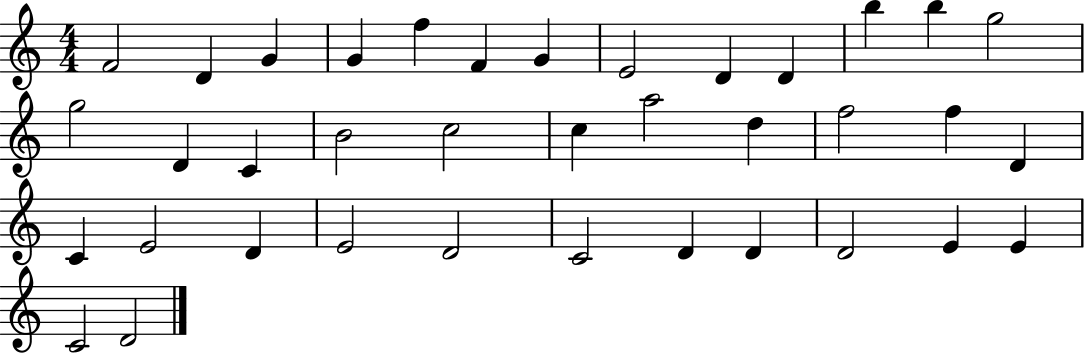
F4/h D4/q G4/q G4/q F5/q F4/q G4/q E4/h D4/q D4/q B5/q B5/q G5/h G5/h D4/q C4/q B4/h C5/h C5/q A5/h D5/q F5/h F5/q D4/q C4/q E4/h D4/q E4/h D4/h C4/h D4/q D4/q D4/h E4/q E4/q C4/h D4/h